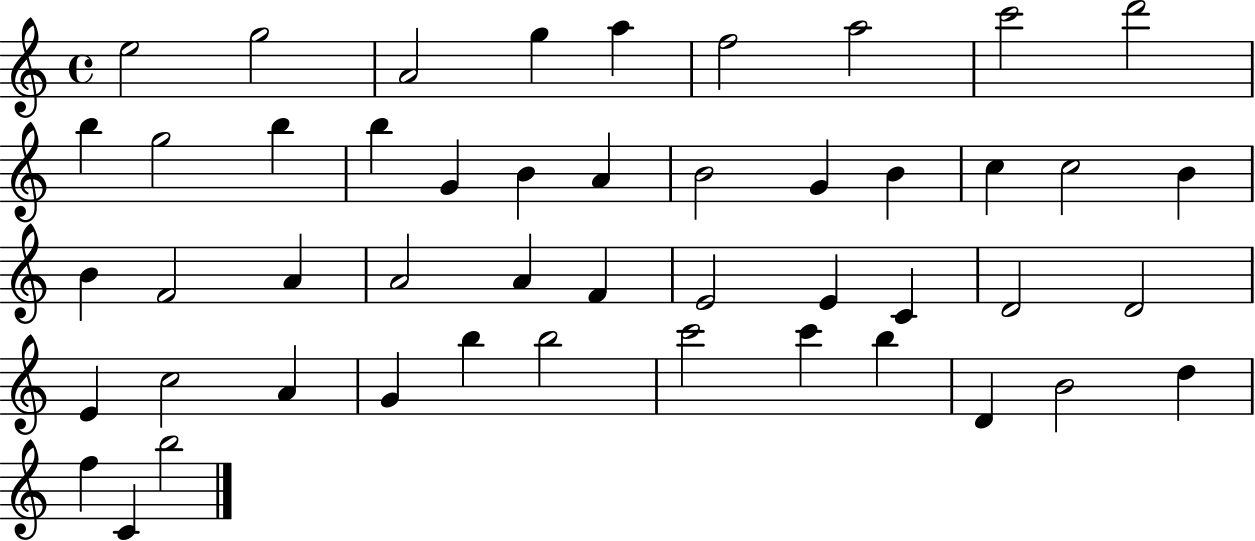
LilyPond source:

{
  \clef treble
  \time 4/4
  \defaultTimeSignature
  \key c \major
  e''2 g''2 | a'2 g''4 a''4 | f''2 a''2 | c'''2 d'''2 | \break b''4 g''2 b''4 | b''4 g'4 b'4 a'4 | b'2 g'4 b'4 | c''4 c''2 b'4 | \break b'4 f'2 a'4 | a'2 a'4 f'4 | e'2 e'4 c'4 | d'2 d'2 | \break e'4 c''2 a'4 | g'4 b''4 b''2 | c'''2 c'''4 b''4 | d'4 b'2 d''4 | \break f''4 c'4 b''2 | \bar "|."
}